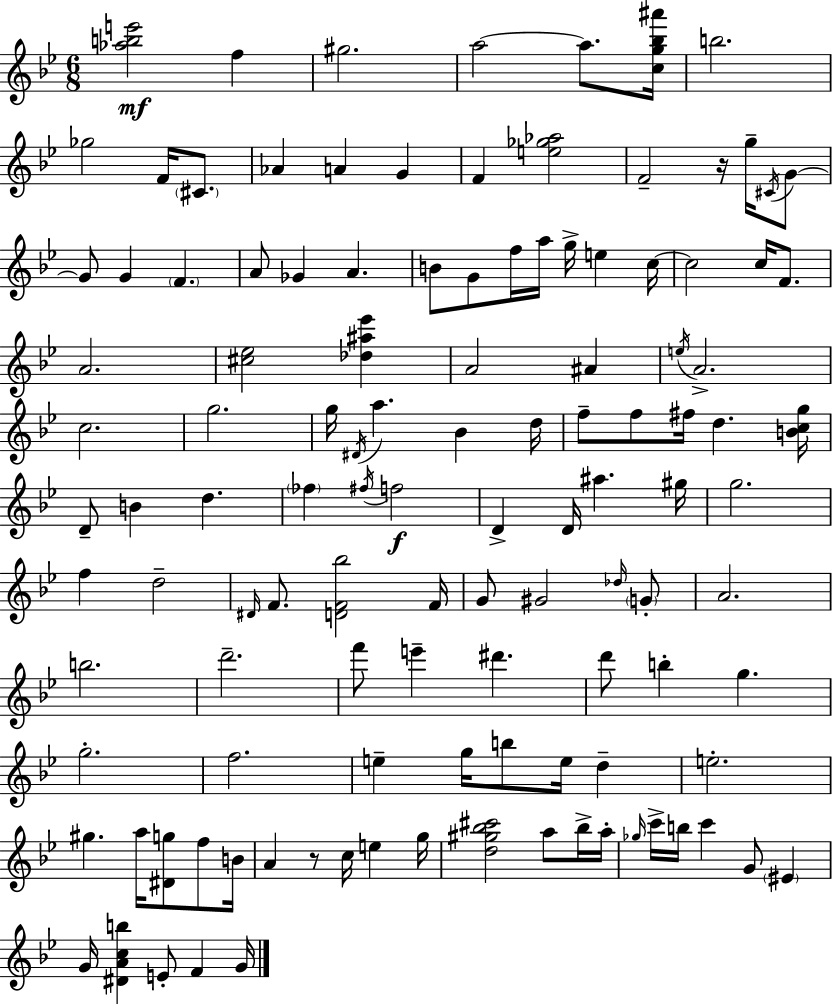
[Ab5,B5,E6]/h F5/q G#5/h. A5/h A5/e. [C5,G5,Bb5,A#6]/s B5/h. Gb5/h F4/s C#4/e. Ab4/q A4/q G4/q F4/q [E5,Gb5,Ab5]/h F4/h R/s G5/s {C#4/s} G4/e G4/e G4/q F4/q. A4/e Gb4/q A4/q. B4/e G4/e F5/s A5/s G5/s E5/q C5/s C5/h C5/s F4/e. A4/h. [C#5,Eb5]/h [Db5,A#5,Eb6]/q A4/h A#4/q {E5/s} A4/h. C5/h. G5/h. G5/s {D#4/s} A5/q. Bb4/q D5/s F5/e F5/e F#5/s D5/q. [B4,C5,G5]/s D4/e B4/q D5/q. Fb5/q {F#5/s} F5/h D4/q D4/s A#5/q. G#5/s G5/h. F5/q D5/h {D#4/s} F4/e. [D4,F4,Bb5]/h F4/s G4/e G#4/h {Db5/s} G4/e A4/h. B5/h. D6/h. F6/e E6/q D#6/q. D6/e B5/q G5/q. G5/h. F5/h. E5/q G5/s B5/e E5/s D5/q E5/h. G#5/q. A5/s [D#4,G5]/e F5/e B4/s A4/q R/e C5/s E5/q G5/s [D5,G#5,Bb5,C#6]/h A5/e Bb5/s A5/s {Gb5/s} C6/s B5/s C6/q G4/e E#4/q G4/s [D#4,A4,C5,B5]/q E4/e F4/q G4/s